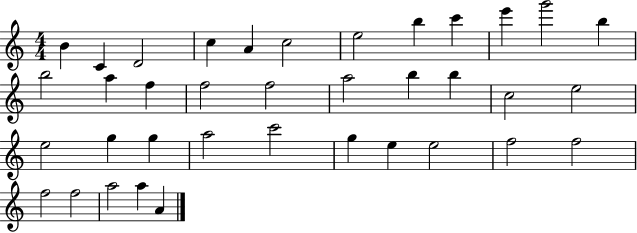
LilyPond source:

{
  \clef treble
  \numericTimeSignature
  \time 4/4
  \key c \major
  b'4 c'4 d'2 | c''4 a'4 c''2 | e''2 b''4 c'''4 | e'''4 g'''2 b''4 | \break b''2 a''4 f''4 | f''2 f''2 | a''2 b''4 b''4 | c''2 e''2 | \break e''2 g''4 g''4 | a''2 c'''2 | g''4 e''4 e''2 | f''2 f''2 | \break f''2 f''2 | a''2 a''4 a'4 | \bar "|."
}